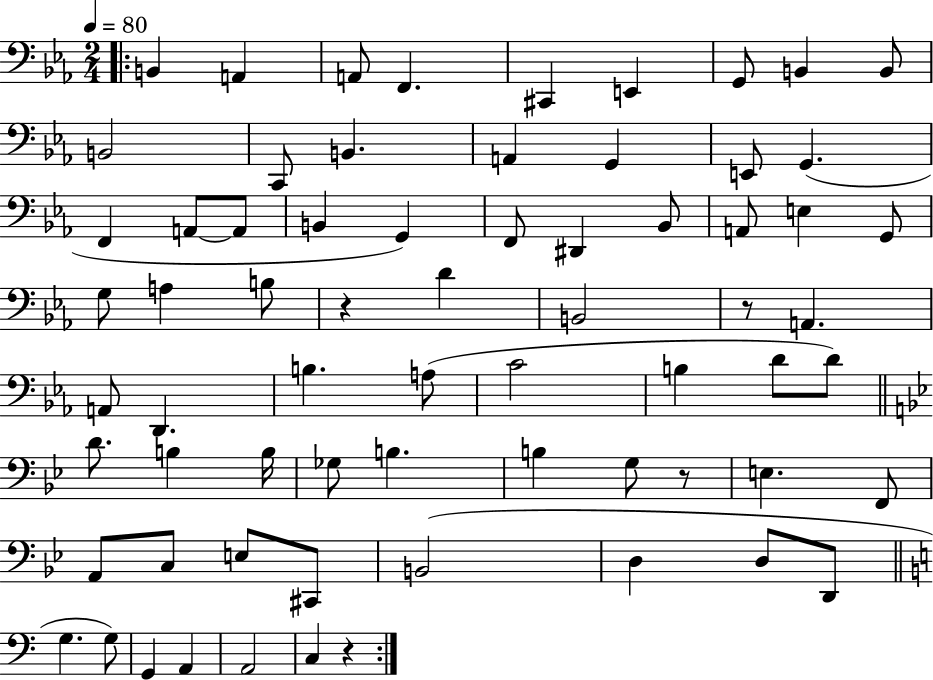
X:1
T:
M:2/4
L:1/8
Q:1/4=80
K:Eb clef=bass
|: =B,,2 =A,,2 | =A,, F,,3 | ^C,,2 =E,,2 | G,, =B,,2 =B,, |
=B,,4 | C,, =B,,3 | =A,,2 G,,2 | =E,, (G,,3 |
F,,2 =A,,- =A,, | =B,,2 G,,2) | F,, ^D,,2 B,, | =A,, =E,2 G,, |
G, =A,2 =B, | z2 D2 | =B,,4 | z =A,,3 |
=A,, D,,3 | =B,3 (=A, | C4 | =B,2 D D) ||
K:Bb clef=bass
D3/2 =B,2 =B,/2 | _G, =B,3 | =B,2 G, z | =E,3 F,, |
A,, C, =E, ^C,, | (=B,,4 | D,2 D, D,, ||
K:Am clef=bass
G,3 G,) | G,,2 A,,2 | A,,4 | C,2 z2 :|